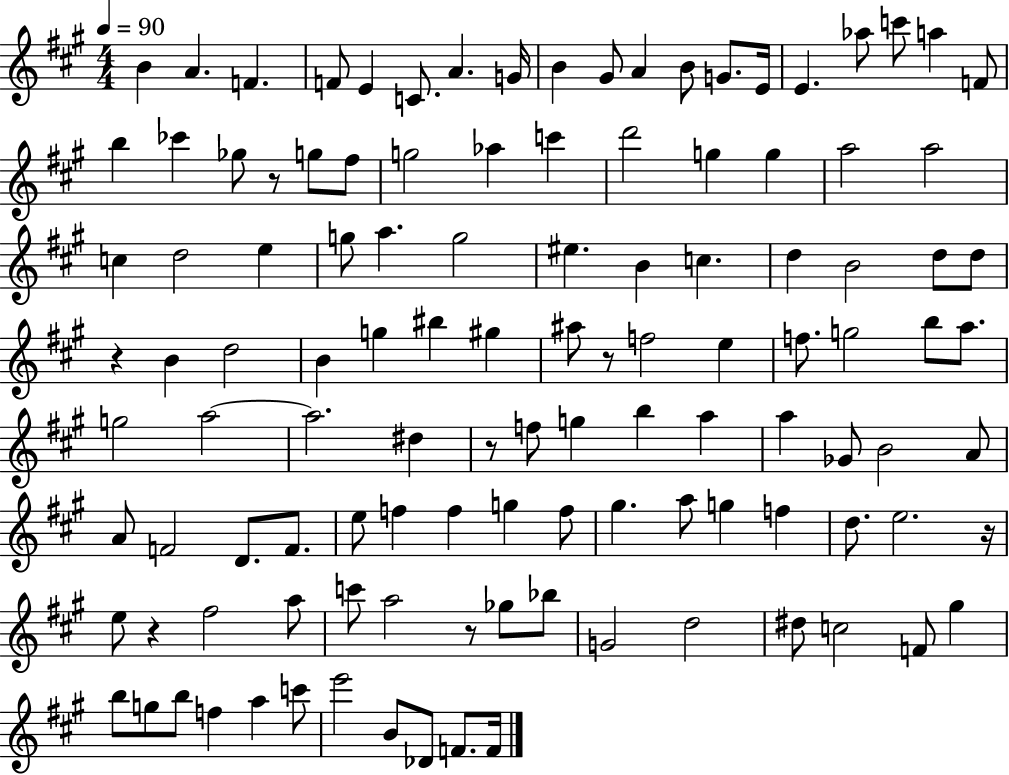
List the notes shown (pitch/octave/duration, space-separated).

B4/q A4/q. F4/q. F4/e E4/q C4/e. A4/q. G4/s B4/q G#4/e A4/q B4/e G4/e. E4/s E4/q. Ab5/e C6/e A5/q F4/e B5/q Cb6/q Gb5/e R/e G5/e F#5/e G5/h Ab5/q C6/q D6/h G5/q G5/q A5/h A5/h C5/q D5/h E5/q G5/e A5/q. G5/h E#5/q. B4/q C5/q. D5/q B4/h D5/e D5/e R/q B4/q D5/h B4/q G5/q B#5/q G#5/q A#5/e R/e F5/h E5/q F5/e. G5/h B5/e A5/e. G5/h A5/h A5/h. D#5/q R/e F5/e G5/q B5/q A5/q A5/q Gb4/e B4/h A4/e A4/e F4/h D4/e. F4/e. E5/e F5/q F5/q G5/q F5/e G#5/q. A5/e G5/q F5/q D5/e. E5/h. R/s E5/e R/q F#5/h A5/e C6/e A5/h R/e Gb5/e Bb5/e G4/h D5/h D#5/e C5/h F4/e G#5/q B5/e G5/e B5/e F5/q A5/q C6/e E6/h B4/e Db4/e F4/e. F4/s